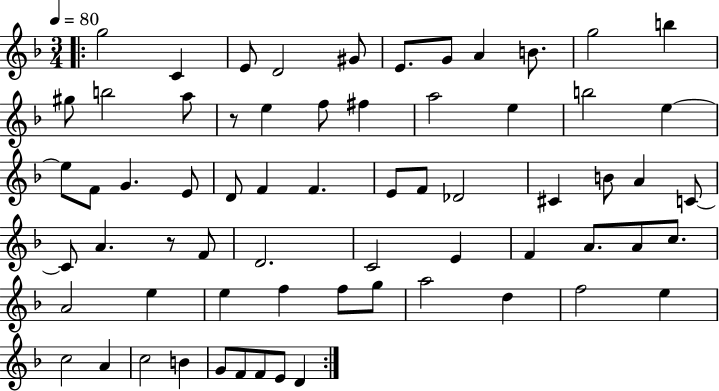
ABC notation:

X:1
T:
M:3/4
L:1/8
Q:1/4=80
K:F
|: g4 C2 | E D4 ^G | E3/2 G A2 =B3/2 | g4 =b2 |
^g =b4 a | z e2 f ^f2 | a4 e2 | =b4 e2- |
e F G3 E | D F2 F3 | E F _D4 | ^C2 =B A2 =C- |
C A3 z F | D6 | C4 E2 | F2 A3/2 A c3/2 |
A4 e2 | e2 f2 f g | a4 d2 | f4 e2 |
c4 A2 | c4 =B2 | G F F E D2 :|